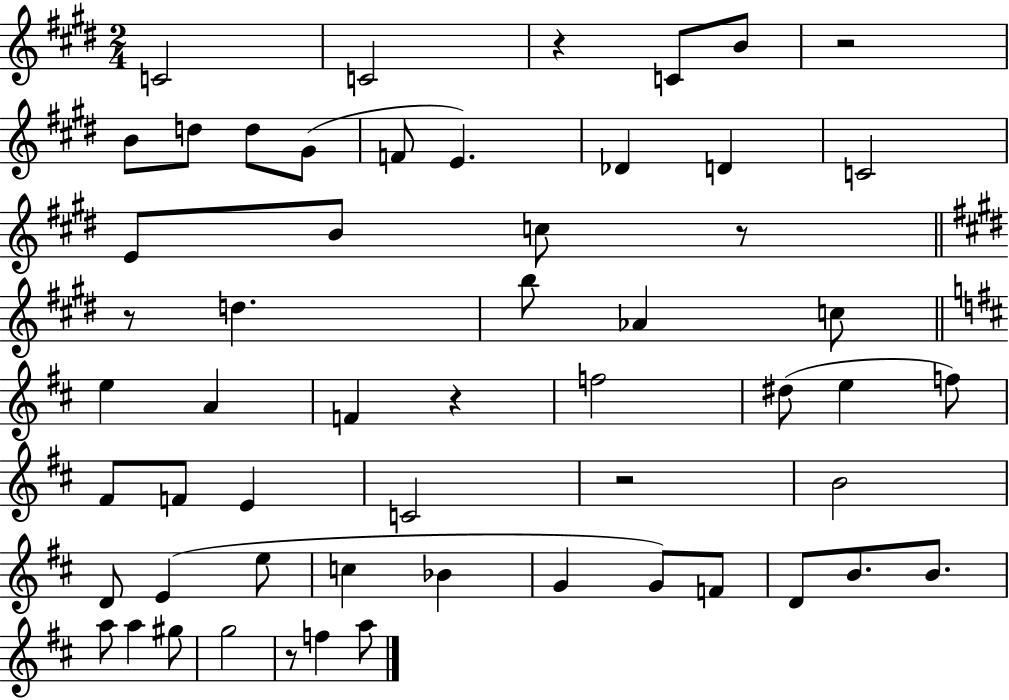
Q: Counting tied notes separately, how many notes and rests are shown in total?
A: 56